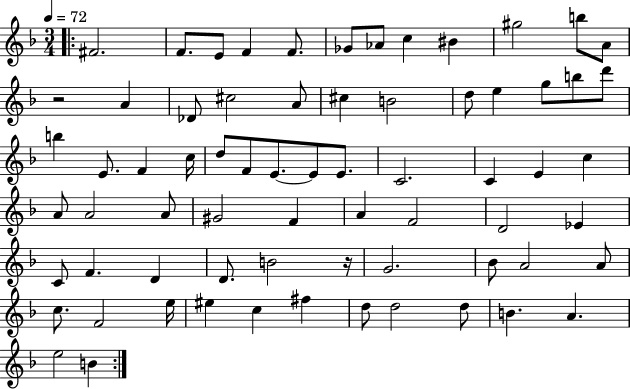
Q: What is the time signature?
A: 3/4